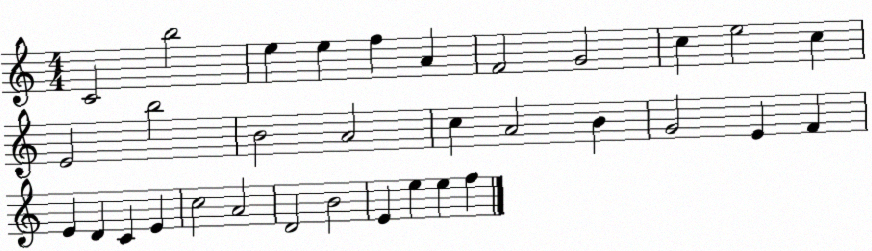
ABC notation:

X:1
T:
M:4/4
L:1/8
K:C
C4 b4 | e2 e2 f2 A2 | F4 G4 | c2 e4 c2 |
E4 b4 | B4 A4 | c2 A4 B2 | G4 E2 F2 |
E2 D2 C2 E2 | c4 A4 | D4 B4 | E2 e2 e2 f2 |]